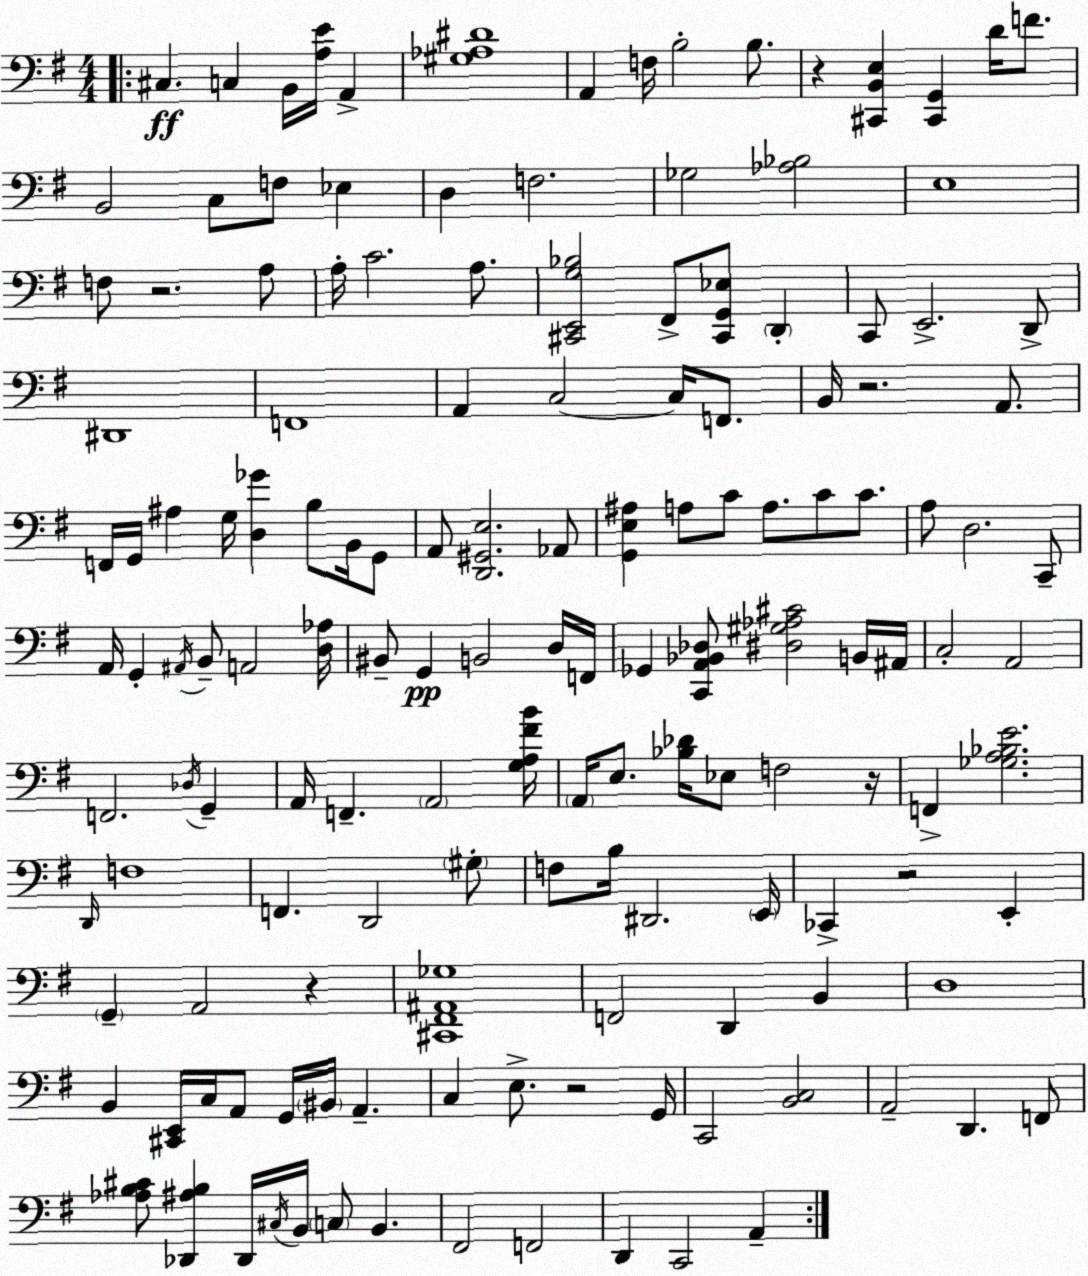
X:1
T:
M:4/4
L:1/8
K:G clef=bass
|: !ff!^C,3 =C,2 B,,/2 [A,E]/2 !accent!A,,2 | [^G,_A,^D]8 | A,,2 =F,/2 .B,4 B,3/2 | z2 [^C,,B,,E,]2 [^C,,G,,]2 D/2 =F3/2 |
B,,4 C, =F, _E,2 | D,2 =F,6 | _G,4 [_A,_B,]4 | E,8 |
=F, z6 A, | .A,/2 C6 A,3/2 | [^C,,E,,G,_B,]4 !accent!F,, [^C,,G,,_E,] .D,,2 | C,, !accent!E,,6 !accent!D,, |
^D,,8 | =F,,8 | A,,2 C,4- C,/2 =F,,3/2 | B,,/2 z6 A,,3/2 |
=F,,/2 G,,/2 ^A,2 G,/2 [D,_G]2 B, B,,/2 =G,, | A,, [D,,^G,,E,]6 _A,, | [G,,E,^A,]2 =A, C =A,3/2 C C3/2 | A, D,6 !tenuto!C,, |
A,,/2 .G,,2 {/^A,,/2} !tenuto!B,, =A,,4 [D,_A,]/2 | !tenuto!^B,, !pp!G,,2 =B,,4 D,/2 =F,,/2 | _G,,2 [C,,A,,_B,,_D,] [^D,^G,_A,^C]4 =B,,/2 ^A,,/2 | .C,4 A,,4 |
=F,,6 {/_D,/2} !tenuto!G,,2 | A,,/2 !tenuto!=F,,3 A,,4 [G,A,^FB]/2 | A,,/2 E,3/2 [_B,_D]/2 _E, =F,4 z/2 | !accent!=F,,2 [_G,A,_B,E]6 |
{D,,/2} =F,8 | =F,,3 D,,4 .^G, | =F, B,/2 ^D,,6 E,,/2 | !accent!_C,,2 z4 .E,,2 |
!tenuto!G,,2 A,,4 z2 | [^C,,F,,^A,,_G,]8 | =F,,4 D,,2 B,,2 | D,8 |
B,,2 [^C,,E,,]/2 =C,/2 A,, G,,/2 ^B,,/2 !tenuto!A,,3 | C,2 !accent!E,3/2 z4 G,,/2 | C,,4 [B,,C,]4 | !tenuto!A,,4 D,,3 =F,, |
[_A,B,^C] [_D,,^A,B,]2 _D,,/2 {/^C,/2} B,,/2 =C, B,,3 | F,,4 =F,,4 | D,,2 C,,4 !tenuto!A,,2 :|